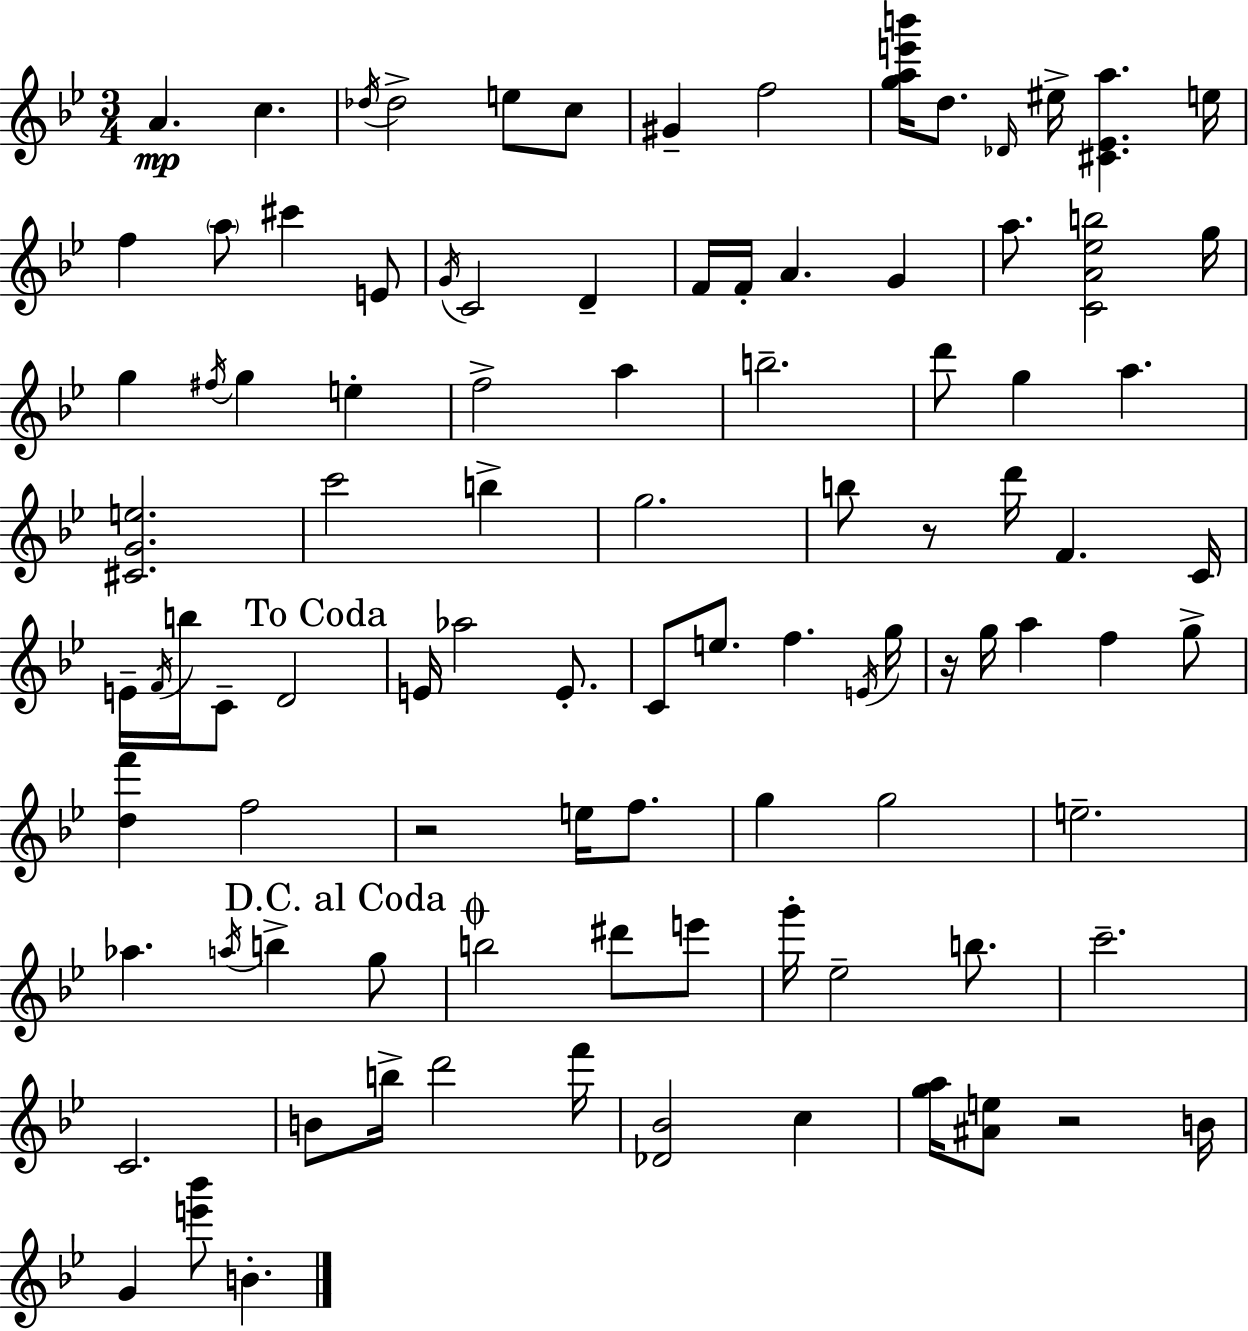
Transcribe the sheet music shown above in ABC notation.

X:1
T:
M:3/4
L:1/8
K:Gm
!mp!A3 c3 | {/_d/2} !accent!_d4 =e c | !tenuto!^G2 f4 | [ga=e'=b']/2 d3/2 {_D/2} !accent!^e/2 [^C_Ea]3 =e/2 |
f2 a ^c'2 =E | {/G/2} C4 !tenuto!D2 | F/2 .F/2 A3 G2 | a3/2 [CAe=b]4 g/2 |
g2 {/^f/2} g2 .=e2 | !accent!f4 a2 | !tenuto!=b6 | d' g2 a3 |
[^CG=e]6 | c'4 !accent!=b2 | g6 | =b z d'/2 F3 C/2 |
!tenuto!=E/2 {/F/2} =b/2 !tenuto!C D4 "^To Coda"| =E/2 _a4 .=E3/2 | C =e3/2 f3 {/=E/2} g/2 | z/2 g/2 a2 f2 !accent!g |
[df']2 f4 | z4 =e/2 f3/2 | g2 g4 | !tenuto!=e6 |
_a3 {/=a/2} !accent!=b2 g "^D.C. al Coda"| !coda!=b4 ^d' =e' | .g'/2 !tenuto!e4 =b3/2 | !tenuto!c'6 |
C6 | =B !accent!=b/2 d'4 f'/2 | [_DB]4 c2 | [ga]/2 [^A=e] z4 =B/2 |
G2 [=e'b'] .=B3 |]